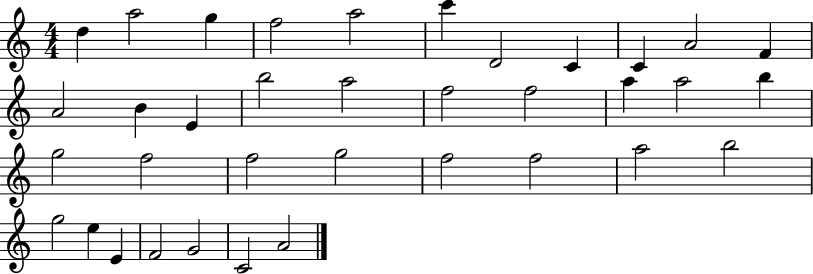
{
  \clef treble
  \numericTimeSignature
  \time 4/4
  \key c \major
  d''4 a''2 g''4 | f''2 a''2 | c'''4 d'2 c'4 | c'4 a'2 f'4 | \break a'2 b'4 e'4 | b''2 a''2 | f''2 f''2 | a''4 a''2 b''4 | \break g''2 f''2 | f''2 g''2 | f''2 f''2 | a''2 b''2 | \break g''2 e''4 e'4 | f'2 g'2 | c'2 a'2 | \bar "|."
}